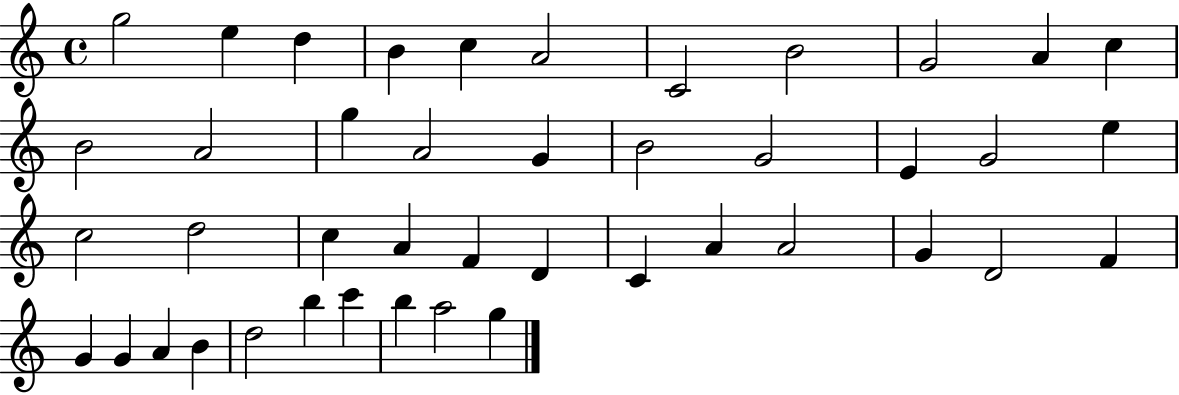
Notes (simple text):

G5/h E5/q D5/q B4/q C5/q A4/h C4/h B4/h G4/h A4/q C5/q B4/h A4/h G5/q A4/h G4/q B4/h G4/h E4/q G4/h E5/q C5/h D5/h C5/q A4/q F4/q D4/q C4/q A4/q A4/h G4/q D4/h F4/q G4/q G4/q A4/q B4/q D5/h B5/q C6/q B5/q A5/h G5/q